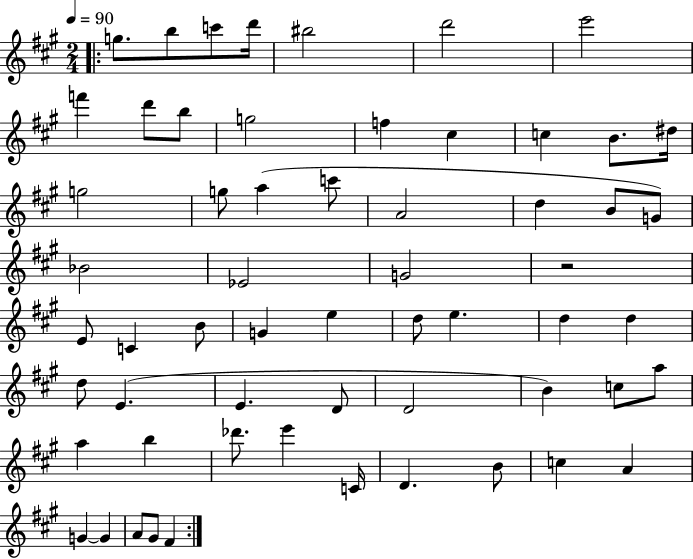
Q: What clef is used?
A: treble